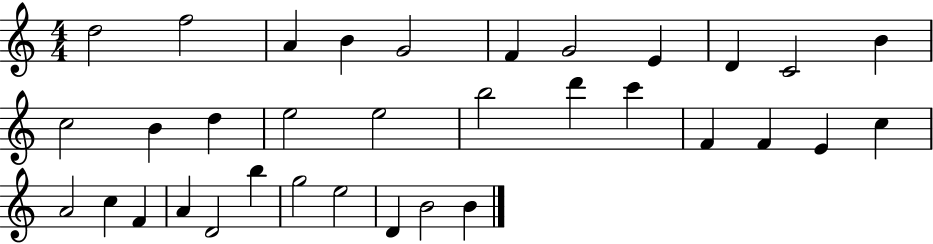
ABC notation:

X:1
T:
M:4/4
L:1/8
K:C
d4 f4 | A2 B2 G4 | F2 G4 E2 | D2 C4 B2 |
c4 B2 d2 | e4 e4 | b4 d'2 c'2 | F2 F2 E2 c2 |
A4 c2 F2 | A2 D4 b2 | g4 e4 | D2 B4 B2 |]